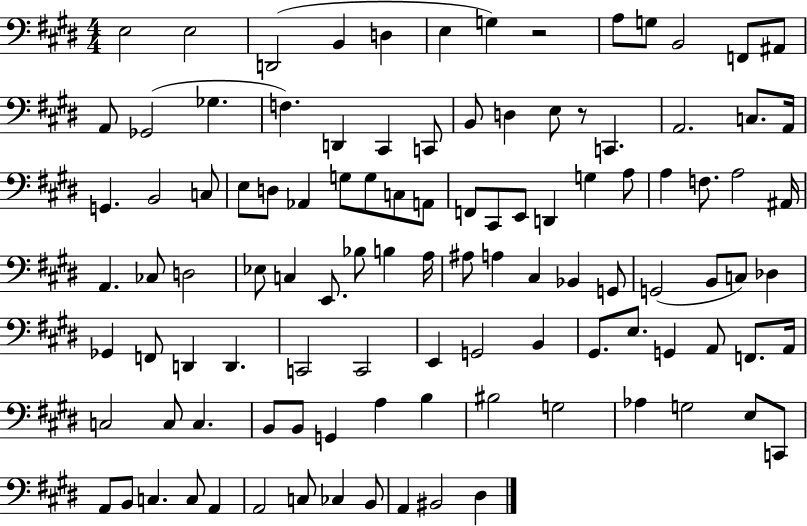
{
  \clef bass
  \numericTimeSignature
  \time 4/4
  \key e \major
  e2 e2 | d,2( b,4 d4 | e4 g4) r2 | a8 g8 b,2 f,8 ais,8 | \break a,8 ges,2( ges4. | f4.) d,4 cis,4 c,8 | b,8 d4 e8 r8 c,4. | a,2. c8. a,16 | \break g,4. b,2 c8 | e8 d8 aes,4 g8 g8 c8 a,8 | f,8 cis,8 e,8 d,4 g4 a8 | a4 f8. a2 ais,16 | \break a,4. ces8 d2 | ees8 c4 e,8. bes8 b4 a16 | ais8 a4 cis4 bes,4 g,8 | g,2( b,8 c8) des4 | \break ges,4 f,8 d,4 d,4. | c,2 c,2 | e,4 g,2 b,4 | gis,8. e8. g,4 a,8 f,8. a,16 | \break c2 c8 c4. | b,8 b,8 g,4 a4 b4 | bis2 g2 | aes4 g2 e8 c,8 | \break a,8 b,8 c4. c8 a,4 | a,2 c8 ces4 b,8 | a,4 bis,2 dis4 | \bar "|."
}